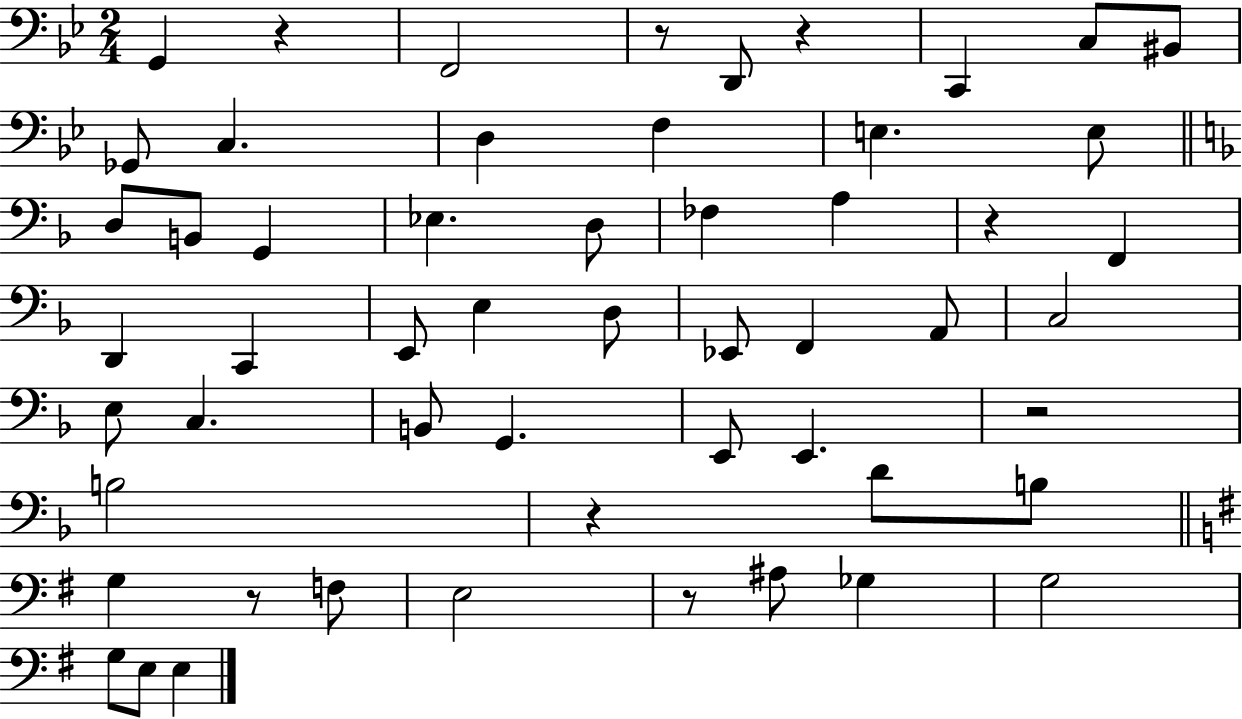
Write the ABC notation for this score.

X:1
T:
M:2/4
L:1/8
K:Bb clef=bass
G,,2 z2 | F,,4 | z D,, z2 | C,,2 C, ^B,, |
_G,, C,3 | D,2 F,2 | =E,3 =E, ||
K:Dm clef=bass
D, =B,, G,,2 | _E,3 D, | _F,2 A,2 | z2 F,,2 |
D,,2 C,,2 | E,, E,2 D, | _E,, F,,2 A,, | C,4 |
E, C,3 | =B,, G,,3 | E,, E,,3 | z4 |
=B,4 | z2 D =B, ||
K:G clef=bass
G,2 z =F, | E,4 | z ^A, _G,2 | G,4 |
G, E, E,2 |]